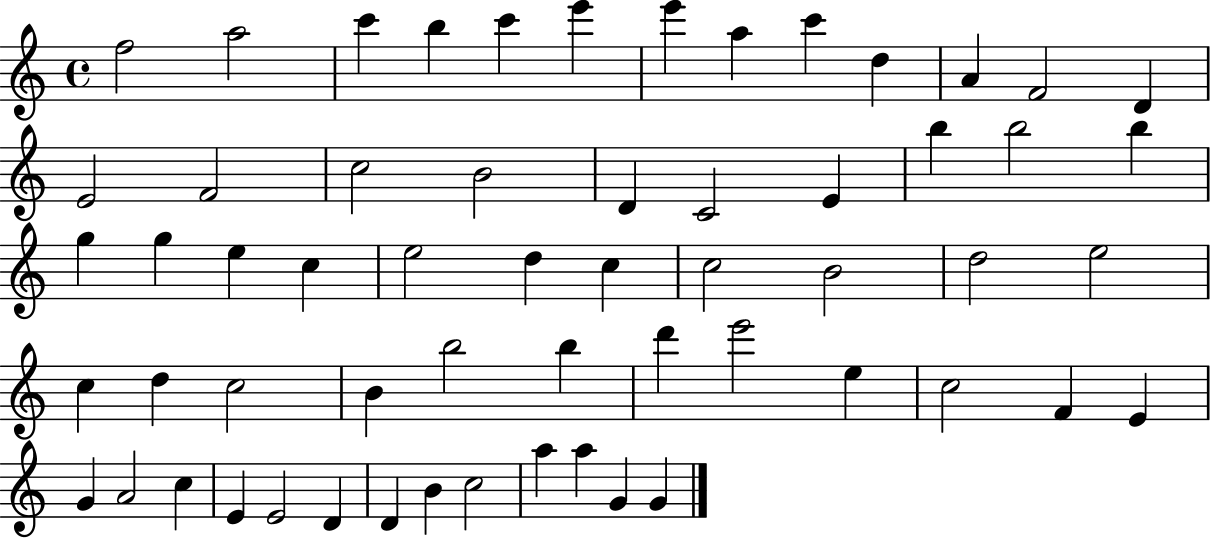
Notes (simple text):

F5/h A5/h C6/q B5/q C6/q E6/q E6/q A5/q C6/q D5/q A4/q F4/h D4/q E4/h F4/h C5/h B4/h D4/q C4/h E4/q B5/q B5/h B5/q G5/q G5/q E5/q C5/q E5/h D5/q C5/q C5/h B4/h D5/h E5/h C5/q D5/q C5/h B4/q B5/h B5/q D6/q E6/h E5/q C5/h F4/q E4/q G4/q A4/h C5/q E4/q E4/h D4/q D4/q B4/q C5/h A5/q A5/q G4/q G4/q